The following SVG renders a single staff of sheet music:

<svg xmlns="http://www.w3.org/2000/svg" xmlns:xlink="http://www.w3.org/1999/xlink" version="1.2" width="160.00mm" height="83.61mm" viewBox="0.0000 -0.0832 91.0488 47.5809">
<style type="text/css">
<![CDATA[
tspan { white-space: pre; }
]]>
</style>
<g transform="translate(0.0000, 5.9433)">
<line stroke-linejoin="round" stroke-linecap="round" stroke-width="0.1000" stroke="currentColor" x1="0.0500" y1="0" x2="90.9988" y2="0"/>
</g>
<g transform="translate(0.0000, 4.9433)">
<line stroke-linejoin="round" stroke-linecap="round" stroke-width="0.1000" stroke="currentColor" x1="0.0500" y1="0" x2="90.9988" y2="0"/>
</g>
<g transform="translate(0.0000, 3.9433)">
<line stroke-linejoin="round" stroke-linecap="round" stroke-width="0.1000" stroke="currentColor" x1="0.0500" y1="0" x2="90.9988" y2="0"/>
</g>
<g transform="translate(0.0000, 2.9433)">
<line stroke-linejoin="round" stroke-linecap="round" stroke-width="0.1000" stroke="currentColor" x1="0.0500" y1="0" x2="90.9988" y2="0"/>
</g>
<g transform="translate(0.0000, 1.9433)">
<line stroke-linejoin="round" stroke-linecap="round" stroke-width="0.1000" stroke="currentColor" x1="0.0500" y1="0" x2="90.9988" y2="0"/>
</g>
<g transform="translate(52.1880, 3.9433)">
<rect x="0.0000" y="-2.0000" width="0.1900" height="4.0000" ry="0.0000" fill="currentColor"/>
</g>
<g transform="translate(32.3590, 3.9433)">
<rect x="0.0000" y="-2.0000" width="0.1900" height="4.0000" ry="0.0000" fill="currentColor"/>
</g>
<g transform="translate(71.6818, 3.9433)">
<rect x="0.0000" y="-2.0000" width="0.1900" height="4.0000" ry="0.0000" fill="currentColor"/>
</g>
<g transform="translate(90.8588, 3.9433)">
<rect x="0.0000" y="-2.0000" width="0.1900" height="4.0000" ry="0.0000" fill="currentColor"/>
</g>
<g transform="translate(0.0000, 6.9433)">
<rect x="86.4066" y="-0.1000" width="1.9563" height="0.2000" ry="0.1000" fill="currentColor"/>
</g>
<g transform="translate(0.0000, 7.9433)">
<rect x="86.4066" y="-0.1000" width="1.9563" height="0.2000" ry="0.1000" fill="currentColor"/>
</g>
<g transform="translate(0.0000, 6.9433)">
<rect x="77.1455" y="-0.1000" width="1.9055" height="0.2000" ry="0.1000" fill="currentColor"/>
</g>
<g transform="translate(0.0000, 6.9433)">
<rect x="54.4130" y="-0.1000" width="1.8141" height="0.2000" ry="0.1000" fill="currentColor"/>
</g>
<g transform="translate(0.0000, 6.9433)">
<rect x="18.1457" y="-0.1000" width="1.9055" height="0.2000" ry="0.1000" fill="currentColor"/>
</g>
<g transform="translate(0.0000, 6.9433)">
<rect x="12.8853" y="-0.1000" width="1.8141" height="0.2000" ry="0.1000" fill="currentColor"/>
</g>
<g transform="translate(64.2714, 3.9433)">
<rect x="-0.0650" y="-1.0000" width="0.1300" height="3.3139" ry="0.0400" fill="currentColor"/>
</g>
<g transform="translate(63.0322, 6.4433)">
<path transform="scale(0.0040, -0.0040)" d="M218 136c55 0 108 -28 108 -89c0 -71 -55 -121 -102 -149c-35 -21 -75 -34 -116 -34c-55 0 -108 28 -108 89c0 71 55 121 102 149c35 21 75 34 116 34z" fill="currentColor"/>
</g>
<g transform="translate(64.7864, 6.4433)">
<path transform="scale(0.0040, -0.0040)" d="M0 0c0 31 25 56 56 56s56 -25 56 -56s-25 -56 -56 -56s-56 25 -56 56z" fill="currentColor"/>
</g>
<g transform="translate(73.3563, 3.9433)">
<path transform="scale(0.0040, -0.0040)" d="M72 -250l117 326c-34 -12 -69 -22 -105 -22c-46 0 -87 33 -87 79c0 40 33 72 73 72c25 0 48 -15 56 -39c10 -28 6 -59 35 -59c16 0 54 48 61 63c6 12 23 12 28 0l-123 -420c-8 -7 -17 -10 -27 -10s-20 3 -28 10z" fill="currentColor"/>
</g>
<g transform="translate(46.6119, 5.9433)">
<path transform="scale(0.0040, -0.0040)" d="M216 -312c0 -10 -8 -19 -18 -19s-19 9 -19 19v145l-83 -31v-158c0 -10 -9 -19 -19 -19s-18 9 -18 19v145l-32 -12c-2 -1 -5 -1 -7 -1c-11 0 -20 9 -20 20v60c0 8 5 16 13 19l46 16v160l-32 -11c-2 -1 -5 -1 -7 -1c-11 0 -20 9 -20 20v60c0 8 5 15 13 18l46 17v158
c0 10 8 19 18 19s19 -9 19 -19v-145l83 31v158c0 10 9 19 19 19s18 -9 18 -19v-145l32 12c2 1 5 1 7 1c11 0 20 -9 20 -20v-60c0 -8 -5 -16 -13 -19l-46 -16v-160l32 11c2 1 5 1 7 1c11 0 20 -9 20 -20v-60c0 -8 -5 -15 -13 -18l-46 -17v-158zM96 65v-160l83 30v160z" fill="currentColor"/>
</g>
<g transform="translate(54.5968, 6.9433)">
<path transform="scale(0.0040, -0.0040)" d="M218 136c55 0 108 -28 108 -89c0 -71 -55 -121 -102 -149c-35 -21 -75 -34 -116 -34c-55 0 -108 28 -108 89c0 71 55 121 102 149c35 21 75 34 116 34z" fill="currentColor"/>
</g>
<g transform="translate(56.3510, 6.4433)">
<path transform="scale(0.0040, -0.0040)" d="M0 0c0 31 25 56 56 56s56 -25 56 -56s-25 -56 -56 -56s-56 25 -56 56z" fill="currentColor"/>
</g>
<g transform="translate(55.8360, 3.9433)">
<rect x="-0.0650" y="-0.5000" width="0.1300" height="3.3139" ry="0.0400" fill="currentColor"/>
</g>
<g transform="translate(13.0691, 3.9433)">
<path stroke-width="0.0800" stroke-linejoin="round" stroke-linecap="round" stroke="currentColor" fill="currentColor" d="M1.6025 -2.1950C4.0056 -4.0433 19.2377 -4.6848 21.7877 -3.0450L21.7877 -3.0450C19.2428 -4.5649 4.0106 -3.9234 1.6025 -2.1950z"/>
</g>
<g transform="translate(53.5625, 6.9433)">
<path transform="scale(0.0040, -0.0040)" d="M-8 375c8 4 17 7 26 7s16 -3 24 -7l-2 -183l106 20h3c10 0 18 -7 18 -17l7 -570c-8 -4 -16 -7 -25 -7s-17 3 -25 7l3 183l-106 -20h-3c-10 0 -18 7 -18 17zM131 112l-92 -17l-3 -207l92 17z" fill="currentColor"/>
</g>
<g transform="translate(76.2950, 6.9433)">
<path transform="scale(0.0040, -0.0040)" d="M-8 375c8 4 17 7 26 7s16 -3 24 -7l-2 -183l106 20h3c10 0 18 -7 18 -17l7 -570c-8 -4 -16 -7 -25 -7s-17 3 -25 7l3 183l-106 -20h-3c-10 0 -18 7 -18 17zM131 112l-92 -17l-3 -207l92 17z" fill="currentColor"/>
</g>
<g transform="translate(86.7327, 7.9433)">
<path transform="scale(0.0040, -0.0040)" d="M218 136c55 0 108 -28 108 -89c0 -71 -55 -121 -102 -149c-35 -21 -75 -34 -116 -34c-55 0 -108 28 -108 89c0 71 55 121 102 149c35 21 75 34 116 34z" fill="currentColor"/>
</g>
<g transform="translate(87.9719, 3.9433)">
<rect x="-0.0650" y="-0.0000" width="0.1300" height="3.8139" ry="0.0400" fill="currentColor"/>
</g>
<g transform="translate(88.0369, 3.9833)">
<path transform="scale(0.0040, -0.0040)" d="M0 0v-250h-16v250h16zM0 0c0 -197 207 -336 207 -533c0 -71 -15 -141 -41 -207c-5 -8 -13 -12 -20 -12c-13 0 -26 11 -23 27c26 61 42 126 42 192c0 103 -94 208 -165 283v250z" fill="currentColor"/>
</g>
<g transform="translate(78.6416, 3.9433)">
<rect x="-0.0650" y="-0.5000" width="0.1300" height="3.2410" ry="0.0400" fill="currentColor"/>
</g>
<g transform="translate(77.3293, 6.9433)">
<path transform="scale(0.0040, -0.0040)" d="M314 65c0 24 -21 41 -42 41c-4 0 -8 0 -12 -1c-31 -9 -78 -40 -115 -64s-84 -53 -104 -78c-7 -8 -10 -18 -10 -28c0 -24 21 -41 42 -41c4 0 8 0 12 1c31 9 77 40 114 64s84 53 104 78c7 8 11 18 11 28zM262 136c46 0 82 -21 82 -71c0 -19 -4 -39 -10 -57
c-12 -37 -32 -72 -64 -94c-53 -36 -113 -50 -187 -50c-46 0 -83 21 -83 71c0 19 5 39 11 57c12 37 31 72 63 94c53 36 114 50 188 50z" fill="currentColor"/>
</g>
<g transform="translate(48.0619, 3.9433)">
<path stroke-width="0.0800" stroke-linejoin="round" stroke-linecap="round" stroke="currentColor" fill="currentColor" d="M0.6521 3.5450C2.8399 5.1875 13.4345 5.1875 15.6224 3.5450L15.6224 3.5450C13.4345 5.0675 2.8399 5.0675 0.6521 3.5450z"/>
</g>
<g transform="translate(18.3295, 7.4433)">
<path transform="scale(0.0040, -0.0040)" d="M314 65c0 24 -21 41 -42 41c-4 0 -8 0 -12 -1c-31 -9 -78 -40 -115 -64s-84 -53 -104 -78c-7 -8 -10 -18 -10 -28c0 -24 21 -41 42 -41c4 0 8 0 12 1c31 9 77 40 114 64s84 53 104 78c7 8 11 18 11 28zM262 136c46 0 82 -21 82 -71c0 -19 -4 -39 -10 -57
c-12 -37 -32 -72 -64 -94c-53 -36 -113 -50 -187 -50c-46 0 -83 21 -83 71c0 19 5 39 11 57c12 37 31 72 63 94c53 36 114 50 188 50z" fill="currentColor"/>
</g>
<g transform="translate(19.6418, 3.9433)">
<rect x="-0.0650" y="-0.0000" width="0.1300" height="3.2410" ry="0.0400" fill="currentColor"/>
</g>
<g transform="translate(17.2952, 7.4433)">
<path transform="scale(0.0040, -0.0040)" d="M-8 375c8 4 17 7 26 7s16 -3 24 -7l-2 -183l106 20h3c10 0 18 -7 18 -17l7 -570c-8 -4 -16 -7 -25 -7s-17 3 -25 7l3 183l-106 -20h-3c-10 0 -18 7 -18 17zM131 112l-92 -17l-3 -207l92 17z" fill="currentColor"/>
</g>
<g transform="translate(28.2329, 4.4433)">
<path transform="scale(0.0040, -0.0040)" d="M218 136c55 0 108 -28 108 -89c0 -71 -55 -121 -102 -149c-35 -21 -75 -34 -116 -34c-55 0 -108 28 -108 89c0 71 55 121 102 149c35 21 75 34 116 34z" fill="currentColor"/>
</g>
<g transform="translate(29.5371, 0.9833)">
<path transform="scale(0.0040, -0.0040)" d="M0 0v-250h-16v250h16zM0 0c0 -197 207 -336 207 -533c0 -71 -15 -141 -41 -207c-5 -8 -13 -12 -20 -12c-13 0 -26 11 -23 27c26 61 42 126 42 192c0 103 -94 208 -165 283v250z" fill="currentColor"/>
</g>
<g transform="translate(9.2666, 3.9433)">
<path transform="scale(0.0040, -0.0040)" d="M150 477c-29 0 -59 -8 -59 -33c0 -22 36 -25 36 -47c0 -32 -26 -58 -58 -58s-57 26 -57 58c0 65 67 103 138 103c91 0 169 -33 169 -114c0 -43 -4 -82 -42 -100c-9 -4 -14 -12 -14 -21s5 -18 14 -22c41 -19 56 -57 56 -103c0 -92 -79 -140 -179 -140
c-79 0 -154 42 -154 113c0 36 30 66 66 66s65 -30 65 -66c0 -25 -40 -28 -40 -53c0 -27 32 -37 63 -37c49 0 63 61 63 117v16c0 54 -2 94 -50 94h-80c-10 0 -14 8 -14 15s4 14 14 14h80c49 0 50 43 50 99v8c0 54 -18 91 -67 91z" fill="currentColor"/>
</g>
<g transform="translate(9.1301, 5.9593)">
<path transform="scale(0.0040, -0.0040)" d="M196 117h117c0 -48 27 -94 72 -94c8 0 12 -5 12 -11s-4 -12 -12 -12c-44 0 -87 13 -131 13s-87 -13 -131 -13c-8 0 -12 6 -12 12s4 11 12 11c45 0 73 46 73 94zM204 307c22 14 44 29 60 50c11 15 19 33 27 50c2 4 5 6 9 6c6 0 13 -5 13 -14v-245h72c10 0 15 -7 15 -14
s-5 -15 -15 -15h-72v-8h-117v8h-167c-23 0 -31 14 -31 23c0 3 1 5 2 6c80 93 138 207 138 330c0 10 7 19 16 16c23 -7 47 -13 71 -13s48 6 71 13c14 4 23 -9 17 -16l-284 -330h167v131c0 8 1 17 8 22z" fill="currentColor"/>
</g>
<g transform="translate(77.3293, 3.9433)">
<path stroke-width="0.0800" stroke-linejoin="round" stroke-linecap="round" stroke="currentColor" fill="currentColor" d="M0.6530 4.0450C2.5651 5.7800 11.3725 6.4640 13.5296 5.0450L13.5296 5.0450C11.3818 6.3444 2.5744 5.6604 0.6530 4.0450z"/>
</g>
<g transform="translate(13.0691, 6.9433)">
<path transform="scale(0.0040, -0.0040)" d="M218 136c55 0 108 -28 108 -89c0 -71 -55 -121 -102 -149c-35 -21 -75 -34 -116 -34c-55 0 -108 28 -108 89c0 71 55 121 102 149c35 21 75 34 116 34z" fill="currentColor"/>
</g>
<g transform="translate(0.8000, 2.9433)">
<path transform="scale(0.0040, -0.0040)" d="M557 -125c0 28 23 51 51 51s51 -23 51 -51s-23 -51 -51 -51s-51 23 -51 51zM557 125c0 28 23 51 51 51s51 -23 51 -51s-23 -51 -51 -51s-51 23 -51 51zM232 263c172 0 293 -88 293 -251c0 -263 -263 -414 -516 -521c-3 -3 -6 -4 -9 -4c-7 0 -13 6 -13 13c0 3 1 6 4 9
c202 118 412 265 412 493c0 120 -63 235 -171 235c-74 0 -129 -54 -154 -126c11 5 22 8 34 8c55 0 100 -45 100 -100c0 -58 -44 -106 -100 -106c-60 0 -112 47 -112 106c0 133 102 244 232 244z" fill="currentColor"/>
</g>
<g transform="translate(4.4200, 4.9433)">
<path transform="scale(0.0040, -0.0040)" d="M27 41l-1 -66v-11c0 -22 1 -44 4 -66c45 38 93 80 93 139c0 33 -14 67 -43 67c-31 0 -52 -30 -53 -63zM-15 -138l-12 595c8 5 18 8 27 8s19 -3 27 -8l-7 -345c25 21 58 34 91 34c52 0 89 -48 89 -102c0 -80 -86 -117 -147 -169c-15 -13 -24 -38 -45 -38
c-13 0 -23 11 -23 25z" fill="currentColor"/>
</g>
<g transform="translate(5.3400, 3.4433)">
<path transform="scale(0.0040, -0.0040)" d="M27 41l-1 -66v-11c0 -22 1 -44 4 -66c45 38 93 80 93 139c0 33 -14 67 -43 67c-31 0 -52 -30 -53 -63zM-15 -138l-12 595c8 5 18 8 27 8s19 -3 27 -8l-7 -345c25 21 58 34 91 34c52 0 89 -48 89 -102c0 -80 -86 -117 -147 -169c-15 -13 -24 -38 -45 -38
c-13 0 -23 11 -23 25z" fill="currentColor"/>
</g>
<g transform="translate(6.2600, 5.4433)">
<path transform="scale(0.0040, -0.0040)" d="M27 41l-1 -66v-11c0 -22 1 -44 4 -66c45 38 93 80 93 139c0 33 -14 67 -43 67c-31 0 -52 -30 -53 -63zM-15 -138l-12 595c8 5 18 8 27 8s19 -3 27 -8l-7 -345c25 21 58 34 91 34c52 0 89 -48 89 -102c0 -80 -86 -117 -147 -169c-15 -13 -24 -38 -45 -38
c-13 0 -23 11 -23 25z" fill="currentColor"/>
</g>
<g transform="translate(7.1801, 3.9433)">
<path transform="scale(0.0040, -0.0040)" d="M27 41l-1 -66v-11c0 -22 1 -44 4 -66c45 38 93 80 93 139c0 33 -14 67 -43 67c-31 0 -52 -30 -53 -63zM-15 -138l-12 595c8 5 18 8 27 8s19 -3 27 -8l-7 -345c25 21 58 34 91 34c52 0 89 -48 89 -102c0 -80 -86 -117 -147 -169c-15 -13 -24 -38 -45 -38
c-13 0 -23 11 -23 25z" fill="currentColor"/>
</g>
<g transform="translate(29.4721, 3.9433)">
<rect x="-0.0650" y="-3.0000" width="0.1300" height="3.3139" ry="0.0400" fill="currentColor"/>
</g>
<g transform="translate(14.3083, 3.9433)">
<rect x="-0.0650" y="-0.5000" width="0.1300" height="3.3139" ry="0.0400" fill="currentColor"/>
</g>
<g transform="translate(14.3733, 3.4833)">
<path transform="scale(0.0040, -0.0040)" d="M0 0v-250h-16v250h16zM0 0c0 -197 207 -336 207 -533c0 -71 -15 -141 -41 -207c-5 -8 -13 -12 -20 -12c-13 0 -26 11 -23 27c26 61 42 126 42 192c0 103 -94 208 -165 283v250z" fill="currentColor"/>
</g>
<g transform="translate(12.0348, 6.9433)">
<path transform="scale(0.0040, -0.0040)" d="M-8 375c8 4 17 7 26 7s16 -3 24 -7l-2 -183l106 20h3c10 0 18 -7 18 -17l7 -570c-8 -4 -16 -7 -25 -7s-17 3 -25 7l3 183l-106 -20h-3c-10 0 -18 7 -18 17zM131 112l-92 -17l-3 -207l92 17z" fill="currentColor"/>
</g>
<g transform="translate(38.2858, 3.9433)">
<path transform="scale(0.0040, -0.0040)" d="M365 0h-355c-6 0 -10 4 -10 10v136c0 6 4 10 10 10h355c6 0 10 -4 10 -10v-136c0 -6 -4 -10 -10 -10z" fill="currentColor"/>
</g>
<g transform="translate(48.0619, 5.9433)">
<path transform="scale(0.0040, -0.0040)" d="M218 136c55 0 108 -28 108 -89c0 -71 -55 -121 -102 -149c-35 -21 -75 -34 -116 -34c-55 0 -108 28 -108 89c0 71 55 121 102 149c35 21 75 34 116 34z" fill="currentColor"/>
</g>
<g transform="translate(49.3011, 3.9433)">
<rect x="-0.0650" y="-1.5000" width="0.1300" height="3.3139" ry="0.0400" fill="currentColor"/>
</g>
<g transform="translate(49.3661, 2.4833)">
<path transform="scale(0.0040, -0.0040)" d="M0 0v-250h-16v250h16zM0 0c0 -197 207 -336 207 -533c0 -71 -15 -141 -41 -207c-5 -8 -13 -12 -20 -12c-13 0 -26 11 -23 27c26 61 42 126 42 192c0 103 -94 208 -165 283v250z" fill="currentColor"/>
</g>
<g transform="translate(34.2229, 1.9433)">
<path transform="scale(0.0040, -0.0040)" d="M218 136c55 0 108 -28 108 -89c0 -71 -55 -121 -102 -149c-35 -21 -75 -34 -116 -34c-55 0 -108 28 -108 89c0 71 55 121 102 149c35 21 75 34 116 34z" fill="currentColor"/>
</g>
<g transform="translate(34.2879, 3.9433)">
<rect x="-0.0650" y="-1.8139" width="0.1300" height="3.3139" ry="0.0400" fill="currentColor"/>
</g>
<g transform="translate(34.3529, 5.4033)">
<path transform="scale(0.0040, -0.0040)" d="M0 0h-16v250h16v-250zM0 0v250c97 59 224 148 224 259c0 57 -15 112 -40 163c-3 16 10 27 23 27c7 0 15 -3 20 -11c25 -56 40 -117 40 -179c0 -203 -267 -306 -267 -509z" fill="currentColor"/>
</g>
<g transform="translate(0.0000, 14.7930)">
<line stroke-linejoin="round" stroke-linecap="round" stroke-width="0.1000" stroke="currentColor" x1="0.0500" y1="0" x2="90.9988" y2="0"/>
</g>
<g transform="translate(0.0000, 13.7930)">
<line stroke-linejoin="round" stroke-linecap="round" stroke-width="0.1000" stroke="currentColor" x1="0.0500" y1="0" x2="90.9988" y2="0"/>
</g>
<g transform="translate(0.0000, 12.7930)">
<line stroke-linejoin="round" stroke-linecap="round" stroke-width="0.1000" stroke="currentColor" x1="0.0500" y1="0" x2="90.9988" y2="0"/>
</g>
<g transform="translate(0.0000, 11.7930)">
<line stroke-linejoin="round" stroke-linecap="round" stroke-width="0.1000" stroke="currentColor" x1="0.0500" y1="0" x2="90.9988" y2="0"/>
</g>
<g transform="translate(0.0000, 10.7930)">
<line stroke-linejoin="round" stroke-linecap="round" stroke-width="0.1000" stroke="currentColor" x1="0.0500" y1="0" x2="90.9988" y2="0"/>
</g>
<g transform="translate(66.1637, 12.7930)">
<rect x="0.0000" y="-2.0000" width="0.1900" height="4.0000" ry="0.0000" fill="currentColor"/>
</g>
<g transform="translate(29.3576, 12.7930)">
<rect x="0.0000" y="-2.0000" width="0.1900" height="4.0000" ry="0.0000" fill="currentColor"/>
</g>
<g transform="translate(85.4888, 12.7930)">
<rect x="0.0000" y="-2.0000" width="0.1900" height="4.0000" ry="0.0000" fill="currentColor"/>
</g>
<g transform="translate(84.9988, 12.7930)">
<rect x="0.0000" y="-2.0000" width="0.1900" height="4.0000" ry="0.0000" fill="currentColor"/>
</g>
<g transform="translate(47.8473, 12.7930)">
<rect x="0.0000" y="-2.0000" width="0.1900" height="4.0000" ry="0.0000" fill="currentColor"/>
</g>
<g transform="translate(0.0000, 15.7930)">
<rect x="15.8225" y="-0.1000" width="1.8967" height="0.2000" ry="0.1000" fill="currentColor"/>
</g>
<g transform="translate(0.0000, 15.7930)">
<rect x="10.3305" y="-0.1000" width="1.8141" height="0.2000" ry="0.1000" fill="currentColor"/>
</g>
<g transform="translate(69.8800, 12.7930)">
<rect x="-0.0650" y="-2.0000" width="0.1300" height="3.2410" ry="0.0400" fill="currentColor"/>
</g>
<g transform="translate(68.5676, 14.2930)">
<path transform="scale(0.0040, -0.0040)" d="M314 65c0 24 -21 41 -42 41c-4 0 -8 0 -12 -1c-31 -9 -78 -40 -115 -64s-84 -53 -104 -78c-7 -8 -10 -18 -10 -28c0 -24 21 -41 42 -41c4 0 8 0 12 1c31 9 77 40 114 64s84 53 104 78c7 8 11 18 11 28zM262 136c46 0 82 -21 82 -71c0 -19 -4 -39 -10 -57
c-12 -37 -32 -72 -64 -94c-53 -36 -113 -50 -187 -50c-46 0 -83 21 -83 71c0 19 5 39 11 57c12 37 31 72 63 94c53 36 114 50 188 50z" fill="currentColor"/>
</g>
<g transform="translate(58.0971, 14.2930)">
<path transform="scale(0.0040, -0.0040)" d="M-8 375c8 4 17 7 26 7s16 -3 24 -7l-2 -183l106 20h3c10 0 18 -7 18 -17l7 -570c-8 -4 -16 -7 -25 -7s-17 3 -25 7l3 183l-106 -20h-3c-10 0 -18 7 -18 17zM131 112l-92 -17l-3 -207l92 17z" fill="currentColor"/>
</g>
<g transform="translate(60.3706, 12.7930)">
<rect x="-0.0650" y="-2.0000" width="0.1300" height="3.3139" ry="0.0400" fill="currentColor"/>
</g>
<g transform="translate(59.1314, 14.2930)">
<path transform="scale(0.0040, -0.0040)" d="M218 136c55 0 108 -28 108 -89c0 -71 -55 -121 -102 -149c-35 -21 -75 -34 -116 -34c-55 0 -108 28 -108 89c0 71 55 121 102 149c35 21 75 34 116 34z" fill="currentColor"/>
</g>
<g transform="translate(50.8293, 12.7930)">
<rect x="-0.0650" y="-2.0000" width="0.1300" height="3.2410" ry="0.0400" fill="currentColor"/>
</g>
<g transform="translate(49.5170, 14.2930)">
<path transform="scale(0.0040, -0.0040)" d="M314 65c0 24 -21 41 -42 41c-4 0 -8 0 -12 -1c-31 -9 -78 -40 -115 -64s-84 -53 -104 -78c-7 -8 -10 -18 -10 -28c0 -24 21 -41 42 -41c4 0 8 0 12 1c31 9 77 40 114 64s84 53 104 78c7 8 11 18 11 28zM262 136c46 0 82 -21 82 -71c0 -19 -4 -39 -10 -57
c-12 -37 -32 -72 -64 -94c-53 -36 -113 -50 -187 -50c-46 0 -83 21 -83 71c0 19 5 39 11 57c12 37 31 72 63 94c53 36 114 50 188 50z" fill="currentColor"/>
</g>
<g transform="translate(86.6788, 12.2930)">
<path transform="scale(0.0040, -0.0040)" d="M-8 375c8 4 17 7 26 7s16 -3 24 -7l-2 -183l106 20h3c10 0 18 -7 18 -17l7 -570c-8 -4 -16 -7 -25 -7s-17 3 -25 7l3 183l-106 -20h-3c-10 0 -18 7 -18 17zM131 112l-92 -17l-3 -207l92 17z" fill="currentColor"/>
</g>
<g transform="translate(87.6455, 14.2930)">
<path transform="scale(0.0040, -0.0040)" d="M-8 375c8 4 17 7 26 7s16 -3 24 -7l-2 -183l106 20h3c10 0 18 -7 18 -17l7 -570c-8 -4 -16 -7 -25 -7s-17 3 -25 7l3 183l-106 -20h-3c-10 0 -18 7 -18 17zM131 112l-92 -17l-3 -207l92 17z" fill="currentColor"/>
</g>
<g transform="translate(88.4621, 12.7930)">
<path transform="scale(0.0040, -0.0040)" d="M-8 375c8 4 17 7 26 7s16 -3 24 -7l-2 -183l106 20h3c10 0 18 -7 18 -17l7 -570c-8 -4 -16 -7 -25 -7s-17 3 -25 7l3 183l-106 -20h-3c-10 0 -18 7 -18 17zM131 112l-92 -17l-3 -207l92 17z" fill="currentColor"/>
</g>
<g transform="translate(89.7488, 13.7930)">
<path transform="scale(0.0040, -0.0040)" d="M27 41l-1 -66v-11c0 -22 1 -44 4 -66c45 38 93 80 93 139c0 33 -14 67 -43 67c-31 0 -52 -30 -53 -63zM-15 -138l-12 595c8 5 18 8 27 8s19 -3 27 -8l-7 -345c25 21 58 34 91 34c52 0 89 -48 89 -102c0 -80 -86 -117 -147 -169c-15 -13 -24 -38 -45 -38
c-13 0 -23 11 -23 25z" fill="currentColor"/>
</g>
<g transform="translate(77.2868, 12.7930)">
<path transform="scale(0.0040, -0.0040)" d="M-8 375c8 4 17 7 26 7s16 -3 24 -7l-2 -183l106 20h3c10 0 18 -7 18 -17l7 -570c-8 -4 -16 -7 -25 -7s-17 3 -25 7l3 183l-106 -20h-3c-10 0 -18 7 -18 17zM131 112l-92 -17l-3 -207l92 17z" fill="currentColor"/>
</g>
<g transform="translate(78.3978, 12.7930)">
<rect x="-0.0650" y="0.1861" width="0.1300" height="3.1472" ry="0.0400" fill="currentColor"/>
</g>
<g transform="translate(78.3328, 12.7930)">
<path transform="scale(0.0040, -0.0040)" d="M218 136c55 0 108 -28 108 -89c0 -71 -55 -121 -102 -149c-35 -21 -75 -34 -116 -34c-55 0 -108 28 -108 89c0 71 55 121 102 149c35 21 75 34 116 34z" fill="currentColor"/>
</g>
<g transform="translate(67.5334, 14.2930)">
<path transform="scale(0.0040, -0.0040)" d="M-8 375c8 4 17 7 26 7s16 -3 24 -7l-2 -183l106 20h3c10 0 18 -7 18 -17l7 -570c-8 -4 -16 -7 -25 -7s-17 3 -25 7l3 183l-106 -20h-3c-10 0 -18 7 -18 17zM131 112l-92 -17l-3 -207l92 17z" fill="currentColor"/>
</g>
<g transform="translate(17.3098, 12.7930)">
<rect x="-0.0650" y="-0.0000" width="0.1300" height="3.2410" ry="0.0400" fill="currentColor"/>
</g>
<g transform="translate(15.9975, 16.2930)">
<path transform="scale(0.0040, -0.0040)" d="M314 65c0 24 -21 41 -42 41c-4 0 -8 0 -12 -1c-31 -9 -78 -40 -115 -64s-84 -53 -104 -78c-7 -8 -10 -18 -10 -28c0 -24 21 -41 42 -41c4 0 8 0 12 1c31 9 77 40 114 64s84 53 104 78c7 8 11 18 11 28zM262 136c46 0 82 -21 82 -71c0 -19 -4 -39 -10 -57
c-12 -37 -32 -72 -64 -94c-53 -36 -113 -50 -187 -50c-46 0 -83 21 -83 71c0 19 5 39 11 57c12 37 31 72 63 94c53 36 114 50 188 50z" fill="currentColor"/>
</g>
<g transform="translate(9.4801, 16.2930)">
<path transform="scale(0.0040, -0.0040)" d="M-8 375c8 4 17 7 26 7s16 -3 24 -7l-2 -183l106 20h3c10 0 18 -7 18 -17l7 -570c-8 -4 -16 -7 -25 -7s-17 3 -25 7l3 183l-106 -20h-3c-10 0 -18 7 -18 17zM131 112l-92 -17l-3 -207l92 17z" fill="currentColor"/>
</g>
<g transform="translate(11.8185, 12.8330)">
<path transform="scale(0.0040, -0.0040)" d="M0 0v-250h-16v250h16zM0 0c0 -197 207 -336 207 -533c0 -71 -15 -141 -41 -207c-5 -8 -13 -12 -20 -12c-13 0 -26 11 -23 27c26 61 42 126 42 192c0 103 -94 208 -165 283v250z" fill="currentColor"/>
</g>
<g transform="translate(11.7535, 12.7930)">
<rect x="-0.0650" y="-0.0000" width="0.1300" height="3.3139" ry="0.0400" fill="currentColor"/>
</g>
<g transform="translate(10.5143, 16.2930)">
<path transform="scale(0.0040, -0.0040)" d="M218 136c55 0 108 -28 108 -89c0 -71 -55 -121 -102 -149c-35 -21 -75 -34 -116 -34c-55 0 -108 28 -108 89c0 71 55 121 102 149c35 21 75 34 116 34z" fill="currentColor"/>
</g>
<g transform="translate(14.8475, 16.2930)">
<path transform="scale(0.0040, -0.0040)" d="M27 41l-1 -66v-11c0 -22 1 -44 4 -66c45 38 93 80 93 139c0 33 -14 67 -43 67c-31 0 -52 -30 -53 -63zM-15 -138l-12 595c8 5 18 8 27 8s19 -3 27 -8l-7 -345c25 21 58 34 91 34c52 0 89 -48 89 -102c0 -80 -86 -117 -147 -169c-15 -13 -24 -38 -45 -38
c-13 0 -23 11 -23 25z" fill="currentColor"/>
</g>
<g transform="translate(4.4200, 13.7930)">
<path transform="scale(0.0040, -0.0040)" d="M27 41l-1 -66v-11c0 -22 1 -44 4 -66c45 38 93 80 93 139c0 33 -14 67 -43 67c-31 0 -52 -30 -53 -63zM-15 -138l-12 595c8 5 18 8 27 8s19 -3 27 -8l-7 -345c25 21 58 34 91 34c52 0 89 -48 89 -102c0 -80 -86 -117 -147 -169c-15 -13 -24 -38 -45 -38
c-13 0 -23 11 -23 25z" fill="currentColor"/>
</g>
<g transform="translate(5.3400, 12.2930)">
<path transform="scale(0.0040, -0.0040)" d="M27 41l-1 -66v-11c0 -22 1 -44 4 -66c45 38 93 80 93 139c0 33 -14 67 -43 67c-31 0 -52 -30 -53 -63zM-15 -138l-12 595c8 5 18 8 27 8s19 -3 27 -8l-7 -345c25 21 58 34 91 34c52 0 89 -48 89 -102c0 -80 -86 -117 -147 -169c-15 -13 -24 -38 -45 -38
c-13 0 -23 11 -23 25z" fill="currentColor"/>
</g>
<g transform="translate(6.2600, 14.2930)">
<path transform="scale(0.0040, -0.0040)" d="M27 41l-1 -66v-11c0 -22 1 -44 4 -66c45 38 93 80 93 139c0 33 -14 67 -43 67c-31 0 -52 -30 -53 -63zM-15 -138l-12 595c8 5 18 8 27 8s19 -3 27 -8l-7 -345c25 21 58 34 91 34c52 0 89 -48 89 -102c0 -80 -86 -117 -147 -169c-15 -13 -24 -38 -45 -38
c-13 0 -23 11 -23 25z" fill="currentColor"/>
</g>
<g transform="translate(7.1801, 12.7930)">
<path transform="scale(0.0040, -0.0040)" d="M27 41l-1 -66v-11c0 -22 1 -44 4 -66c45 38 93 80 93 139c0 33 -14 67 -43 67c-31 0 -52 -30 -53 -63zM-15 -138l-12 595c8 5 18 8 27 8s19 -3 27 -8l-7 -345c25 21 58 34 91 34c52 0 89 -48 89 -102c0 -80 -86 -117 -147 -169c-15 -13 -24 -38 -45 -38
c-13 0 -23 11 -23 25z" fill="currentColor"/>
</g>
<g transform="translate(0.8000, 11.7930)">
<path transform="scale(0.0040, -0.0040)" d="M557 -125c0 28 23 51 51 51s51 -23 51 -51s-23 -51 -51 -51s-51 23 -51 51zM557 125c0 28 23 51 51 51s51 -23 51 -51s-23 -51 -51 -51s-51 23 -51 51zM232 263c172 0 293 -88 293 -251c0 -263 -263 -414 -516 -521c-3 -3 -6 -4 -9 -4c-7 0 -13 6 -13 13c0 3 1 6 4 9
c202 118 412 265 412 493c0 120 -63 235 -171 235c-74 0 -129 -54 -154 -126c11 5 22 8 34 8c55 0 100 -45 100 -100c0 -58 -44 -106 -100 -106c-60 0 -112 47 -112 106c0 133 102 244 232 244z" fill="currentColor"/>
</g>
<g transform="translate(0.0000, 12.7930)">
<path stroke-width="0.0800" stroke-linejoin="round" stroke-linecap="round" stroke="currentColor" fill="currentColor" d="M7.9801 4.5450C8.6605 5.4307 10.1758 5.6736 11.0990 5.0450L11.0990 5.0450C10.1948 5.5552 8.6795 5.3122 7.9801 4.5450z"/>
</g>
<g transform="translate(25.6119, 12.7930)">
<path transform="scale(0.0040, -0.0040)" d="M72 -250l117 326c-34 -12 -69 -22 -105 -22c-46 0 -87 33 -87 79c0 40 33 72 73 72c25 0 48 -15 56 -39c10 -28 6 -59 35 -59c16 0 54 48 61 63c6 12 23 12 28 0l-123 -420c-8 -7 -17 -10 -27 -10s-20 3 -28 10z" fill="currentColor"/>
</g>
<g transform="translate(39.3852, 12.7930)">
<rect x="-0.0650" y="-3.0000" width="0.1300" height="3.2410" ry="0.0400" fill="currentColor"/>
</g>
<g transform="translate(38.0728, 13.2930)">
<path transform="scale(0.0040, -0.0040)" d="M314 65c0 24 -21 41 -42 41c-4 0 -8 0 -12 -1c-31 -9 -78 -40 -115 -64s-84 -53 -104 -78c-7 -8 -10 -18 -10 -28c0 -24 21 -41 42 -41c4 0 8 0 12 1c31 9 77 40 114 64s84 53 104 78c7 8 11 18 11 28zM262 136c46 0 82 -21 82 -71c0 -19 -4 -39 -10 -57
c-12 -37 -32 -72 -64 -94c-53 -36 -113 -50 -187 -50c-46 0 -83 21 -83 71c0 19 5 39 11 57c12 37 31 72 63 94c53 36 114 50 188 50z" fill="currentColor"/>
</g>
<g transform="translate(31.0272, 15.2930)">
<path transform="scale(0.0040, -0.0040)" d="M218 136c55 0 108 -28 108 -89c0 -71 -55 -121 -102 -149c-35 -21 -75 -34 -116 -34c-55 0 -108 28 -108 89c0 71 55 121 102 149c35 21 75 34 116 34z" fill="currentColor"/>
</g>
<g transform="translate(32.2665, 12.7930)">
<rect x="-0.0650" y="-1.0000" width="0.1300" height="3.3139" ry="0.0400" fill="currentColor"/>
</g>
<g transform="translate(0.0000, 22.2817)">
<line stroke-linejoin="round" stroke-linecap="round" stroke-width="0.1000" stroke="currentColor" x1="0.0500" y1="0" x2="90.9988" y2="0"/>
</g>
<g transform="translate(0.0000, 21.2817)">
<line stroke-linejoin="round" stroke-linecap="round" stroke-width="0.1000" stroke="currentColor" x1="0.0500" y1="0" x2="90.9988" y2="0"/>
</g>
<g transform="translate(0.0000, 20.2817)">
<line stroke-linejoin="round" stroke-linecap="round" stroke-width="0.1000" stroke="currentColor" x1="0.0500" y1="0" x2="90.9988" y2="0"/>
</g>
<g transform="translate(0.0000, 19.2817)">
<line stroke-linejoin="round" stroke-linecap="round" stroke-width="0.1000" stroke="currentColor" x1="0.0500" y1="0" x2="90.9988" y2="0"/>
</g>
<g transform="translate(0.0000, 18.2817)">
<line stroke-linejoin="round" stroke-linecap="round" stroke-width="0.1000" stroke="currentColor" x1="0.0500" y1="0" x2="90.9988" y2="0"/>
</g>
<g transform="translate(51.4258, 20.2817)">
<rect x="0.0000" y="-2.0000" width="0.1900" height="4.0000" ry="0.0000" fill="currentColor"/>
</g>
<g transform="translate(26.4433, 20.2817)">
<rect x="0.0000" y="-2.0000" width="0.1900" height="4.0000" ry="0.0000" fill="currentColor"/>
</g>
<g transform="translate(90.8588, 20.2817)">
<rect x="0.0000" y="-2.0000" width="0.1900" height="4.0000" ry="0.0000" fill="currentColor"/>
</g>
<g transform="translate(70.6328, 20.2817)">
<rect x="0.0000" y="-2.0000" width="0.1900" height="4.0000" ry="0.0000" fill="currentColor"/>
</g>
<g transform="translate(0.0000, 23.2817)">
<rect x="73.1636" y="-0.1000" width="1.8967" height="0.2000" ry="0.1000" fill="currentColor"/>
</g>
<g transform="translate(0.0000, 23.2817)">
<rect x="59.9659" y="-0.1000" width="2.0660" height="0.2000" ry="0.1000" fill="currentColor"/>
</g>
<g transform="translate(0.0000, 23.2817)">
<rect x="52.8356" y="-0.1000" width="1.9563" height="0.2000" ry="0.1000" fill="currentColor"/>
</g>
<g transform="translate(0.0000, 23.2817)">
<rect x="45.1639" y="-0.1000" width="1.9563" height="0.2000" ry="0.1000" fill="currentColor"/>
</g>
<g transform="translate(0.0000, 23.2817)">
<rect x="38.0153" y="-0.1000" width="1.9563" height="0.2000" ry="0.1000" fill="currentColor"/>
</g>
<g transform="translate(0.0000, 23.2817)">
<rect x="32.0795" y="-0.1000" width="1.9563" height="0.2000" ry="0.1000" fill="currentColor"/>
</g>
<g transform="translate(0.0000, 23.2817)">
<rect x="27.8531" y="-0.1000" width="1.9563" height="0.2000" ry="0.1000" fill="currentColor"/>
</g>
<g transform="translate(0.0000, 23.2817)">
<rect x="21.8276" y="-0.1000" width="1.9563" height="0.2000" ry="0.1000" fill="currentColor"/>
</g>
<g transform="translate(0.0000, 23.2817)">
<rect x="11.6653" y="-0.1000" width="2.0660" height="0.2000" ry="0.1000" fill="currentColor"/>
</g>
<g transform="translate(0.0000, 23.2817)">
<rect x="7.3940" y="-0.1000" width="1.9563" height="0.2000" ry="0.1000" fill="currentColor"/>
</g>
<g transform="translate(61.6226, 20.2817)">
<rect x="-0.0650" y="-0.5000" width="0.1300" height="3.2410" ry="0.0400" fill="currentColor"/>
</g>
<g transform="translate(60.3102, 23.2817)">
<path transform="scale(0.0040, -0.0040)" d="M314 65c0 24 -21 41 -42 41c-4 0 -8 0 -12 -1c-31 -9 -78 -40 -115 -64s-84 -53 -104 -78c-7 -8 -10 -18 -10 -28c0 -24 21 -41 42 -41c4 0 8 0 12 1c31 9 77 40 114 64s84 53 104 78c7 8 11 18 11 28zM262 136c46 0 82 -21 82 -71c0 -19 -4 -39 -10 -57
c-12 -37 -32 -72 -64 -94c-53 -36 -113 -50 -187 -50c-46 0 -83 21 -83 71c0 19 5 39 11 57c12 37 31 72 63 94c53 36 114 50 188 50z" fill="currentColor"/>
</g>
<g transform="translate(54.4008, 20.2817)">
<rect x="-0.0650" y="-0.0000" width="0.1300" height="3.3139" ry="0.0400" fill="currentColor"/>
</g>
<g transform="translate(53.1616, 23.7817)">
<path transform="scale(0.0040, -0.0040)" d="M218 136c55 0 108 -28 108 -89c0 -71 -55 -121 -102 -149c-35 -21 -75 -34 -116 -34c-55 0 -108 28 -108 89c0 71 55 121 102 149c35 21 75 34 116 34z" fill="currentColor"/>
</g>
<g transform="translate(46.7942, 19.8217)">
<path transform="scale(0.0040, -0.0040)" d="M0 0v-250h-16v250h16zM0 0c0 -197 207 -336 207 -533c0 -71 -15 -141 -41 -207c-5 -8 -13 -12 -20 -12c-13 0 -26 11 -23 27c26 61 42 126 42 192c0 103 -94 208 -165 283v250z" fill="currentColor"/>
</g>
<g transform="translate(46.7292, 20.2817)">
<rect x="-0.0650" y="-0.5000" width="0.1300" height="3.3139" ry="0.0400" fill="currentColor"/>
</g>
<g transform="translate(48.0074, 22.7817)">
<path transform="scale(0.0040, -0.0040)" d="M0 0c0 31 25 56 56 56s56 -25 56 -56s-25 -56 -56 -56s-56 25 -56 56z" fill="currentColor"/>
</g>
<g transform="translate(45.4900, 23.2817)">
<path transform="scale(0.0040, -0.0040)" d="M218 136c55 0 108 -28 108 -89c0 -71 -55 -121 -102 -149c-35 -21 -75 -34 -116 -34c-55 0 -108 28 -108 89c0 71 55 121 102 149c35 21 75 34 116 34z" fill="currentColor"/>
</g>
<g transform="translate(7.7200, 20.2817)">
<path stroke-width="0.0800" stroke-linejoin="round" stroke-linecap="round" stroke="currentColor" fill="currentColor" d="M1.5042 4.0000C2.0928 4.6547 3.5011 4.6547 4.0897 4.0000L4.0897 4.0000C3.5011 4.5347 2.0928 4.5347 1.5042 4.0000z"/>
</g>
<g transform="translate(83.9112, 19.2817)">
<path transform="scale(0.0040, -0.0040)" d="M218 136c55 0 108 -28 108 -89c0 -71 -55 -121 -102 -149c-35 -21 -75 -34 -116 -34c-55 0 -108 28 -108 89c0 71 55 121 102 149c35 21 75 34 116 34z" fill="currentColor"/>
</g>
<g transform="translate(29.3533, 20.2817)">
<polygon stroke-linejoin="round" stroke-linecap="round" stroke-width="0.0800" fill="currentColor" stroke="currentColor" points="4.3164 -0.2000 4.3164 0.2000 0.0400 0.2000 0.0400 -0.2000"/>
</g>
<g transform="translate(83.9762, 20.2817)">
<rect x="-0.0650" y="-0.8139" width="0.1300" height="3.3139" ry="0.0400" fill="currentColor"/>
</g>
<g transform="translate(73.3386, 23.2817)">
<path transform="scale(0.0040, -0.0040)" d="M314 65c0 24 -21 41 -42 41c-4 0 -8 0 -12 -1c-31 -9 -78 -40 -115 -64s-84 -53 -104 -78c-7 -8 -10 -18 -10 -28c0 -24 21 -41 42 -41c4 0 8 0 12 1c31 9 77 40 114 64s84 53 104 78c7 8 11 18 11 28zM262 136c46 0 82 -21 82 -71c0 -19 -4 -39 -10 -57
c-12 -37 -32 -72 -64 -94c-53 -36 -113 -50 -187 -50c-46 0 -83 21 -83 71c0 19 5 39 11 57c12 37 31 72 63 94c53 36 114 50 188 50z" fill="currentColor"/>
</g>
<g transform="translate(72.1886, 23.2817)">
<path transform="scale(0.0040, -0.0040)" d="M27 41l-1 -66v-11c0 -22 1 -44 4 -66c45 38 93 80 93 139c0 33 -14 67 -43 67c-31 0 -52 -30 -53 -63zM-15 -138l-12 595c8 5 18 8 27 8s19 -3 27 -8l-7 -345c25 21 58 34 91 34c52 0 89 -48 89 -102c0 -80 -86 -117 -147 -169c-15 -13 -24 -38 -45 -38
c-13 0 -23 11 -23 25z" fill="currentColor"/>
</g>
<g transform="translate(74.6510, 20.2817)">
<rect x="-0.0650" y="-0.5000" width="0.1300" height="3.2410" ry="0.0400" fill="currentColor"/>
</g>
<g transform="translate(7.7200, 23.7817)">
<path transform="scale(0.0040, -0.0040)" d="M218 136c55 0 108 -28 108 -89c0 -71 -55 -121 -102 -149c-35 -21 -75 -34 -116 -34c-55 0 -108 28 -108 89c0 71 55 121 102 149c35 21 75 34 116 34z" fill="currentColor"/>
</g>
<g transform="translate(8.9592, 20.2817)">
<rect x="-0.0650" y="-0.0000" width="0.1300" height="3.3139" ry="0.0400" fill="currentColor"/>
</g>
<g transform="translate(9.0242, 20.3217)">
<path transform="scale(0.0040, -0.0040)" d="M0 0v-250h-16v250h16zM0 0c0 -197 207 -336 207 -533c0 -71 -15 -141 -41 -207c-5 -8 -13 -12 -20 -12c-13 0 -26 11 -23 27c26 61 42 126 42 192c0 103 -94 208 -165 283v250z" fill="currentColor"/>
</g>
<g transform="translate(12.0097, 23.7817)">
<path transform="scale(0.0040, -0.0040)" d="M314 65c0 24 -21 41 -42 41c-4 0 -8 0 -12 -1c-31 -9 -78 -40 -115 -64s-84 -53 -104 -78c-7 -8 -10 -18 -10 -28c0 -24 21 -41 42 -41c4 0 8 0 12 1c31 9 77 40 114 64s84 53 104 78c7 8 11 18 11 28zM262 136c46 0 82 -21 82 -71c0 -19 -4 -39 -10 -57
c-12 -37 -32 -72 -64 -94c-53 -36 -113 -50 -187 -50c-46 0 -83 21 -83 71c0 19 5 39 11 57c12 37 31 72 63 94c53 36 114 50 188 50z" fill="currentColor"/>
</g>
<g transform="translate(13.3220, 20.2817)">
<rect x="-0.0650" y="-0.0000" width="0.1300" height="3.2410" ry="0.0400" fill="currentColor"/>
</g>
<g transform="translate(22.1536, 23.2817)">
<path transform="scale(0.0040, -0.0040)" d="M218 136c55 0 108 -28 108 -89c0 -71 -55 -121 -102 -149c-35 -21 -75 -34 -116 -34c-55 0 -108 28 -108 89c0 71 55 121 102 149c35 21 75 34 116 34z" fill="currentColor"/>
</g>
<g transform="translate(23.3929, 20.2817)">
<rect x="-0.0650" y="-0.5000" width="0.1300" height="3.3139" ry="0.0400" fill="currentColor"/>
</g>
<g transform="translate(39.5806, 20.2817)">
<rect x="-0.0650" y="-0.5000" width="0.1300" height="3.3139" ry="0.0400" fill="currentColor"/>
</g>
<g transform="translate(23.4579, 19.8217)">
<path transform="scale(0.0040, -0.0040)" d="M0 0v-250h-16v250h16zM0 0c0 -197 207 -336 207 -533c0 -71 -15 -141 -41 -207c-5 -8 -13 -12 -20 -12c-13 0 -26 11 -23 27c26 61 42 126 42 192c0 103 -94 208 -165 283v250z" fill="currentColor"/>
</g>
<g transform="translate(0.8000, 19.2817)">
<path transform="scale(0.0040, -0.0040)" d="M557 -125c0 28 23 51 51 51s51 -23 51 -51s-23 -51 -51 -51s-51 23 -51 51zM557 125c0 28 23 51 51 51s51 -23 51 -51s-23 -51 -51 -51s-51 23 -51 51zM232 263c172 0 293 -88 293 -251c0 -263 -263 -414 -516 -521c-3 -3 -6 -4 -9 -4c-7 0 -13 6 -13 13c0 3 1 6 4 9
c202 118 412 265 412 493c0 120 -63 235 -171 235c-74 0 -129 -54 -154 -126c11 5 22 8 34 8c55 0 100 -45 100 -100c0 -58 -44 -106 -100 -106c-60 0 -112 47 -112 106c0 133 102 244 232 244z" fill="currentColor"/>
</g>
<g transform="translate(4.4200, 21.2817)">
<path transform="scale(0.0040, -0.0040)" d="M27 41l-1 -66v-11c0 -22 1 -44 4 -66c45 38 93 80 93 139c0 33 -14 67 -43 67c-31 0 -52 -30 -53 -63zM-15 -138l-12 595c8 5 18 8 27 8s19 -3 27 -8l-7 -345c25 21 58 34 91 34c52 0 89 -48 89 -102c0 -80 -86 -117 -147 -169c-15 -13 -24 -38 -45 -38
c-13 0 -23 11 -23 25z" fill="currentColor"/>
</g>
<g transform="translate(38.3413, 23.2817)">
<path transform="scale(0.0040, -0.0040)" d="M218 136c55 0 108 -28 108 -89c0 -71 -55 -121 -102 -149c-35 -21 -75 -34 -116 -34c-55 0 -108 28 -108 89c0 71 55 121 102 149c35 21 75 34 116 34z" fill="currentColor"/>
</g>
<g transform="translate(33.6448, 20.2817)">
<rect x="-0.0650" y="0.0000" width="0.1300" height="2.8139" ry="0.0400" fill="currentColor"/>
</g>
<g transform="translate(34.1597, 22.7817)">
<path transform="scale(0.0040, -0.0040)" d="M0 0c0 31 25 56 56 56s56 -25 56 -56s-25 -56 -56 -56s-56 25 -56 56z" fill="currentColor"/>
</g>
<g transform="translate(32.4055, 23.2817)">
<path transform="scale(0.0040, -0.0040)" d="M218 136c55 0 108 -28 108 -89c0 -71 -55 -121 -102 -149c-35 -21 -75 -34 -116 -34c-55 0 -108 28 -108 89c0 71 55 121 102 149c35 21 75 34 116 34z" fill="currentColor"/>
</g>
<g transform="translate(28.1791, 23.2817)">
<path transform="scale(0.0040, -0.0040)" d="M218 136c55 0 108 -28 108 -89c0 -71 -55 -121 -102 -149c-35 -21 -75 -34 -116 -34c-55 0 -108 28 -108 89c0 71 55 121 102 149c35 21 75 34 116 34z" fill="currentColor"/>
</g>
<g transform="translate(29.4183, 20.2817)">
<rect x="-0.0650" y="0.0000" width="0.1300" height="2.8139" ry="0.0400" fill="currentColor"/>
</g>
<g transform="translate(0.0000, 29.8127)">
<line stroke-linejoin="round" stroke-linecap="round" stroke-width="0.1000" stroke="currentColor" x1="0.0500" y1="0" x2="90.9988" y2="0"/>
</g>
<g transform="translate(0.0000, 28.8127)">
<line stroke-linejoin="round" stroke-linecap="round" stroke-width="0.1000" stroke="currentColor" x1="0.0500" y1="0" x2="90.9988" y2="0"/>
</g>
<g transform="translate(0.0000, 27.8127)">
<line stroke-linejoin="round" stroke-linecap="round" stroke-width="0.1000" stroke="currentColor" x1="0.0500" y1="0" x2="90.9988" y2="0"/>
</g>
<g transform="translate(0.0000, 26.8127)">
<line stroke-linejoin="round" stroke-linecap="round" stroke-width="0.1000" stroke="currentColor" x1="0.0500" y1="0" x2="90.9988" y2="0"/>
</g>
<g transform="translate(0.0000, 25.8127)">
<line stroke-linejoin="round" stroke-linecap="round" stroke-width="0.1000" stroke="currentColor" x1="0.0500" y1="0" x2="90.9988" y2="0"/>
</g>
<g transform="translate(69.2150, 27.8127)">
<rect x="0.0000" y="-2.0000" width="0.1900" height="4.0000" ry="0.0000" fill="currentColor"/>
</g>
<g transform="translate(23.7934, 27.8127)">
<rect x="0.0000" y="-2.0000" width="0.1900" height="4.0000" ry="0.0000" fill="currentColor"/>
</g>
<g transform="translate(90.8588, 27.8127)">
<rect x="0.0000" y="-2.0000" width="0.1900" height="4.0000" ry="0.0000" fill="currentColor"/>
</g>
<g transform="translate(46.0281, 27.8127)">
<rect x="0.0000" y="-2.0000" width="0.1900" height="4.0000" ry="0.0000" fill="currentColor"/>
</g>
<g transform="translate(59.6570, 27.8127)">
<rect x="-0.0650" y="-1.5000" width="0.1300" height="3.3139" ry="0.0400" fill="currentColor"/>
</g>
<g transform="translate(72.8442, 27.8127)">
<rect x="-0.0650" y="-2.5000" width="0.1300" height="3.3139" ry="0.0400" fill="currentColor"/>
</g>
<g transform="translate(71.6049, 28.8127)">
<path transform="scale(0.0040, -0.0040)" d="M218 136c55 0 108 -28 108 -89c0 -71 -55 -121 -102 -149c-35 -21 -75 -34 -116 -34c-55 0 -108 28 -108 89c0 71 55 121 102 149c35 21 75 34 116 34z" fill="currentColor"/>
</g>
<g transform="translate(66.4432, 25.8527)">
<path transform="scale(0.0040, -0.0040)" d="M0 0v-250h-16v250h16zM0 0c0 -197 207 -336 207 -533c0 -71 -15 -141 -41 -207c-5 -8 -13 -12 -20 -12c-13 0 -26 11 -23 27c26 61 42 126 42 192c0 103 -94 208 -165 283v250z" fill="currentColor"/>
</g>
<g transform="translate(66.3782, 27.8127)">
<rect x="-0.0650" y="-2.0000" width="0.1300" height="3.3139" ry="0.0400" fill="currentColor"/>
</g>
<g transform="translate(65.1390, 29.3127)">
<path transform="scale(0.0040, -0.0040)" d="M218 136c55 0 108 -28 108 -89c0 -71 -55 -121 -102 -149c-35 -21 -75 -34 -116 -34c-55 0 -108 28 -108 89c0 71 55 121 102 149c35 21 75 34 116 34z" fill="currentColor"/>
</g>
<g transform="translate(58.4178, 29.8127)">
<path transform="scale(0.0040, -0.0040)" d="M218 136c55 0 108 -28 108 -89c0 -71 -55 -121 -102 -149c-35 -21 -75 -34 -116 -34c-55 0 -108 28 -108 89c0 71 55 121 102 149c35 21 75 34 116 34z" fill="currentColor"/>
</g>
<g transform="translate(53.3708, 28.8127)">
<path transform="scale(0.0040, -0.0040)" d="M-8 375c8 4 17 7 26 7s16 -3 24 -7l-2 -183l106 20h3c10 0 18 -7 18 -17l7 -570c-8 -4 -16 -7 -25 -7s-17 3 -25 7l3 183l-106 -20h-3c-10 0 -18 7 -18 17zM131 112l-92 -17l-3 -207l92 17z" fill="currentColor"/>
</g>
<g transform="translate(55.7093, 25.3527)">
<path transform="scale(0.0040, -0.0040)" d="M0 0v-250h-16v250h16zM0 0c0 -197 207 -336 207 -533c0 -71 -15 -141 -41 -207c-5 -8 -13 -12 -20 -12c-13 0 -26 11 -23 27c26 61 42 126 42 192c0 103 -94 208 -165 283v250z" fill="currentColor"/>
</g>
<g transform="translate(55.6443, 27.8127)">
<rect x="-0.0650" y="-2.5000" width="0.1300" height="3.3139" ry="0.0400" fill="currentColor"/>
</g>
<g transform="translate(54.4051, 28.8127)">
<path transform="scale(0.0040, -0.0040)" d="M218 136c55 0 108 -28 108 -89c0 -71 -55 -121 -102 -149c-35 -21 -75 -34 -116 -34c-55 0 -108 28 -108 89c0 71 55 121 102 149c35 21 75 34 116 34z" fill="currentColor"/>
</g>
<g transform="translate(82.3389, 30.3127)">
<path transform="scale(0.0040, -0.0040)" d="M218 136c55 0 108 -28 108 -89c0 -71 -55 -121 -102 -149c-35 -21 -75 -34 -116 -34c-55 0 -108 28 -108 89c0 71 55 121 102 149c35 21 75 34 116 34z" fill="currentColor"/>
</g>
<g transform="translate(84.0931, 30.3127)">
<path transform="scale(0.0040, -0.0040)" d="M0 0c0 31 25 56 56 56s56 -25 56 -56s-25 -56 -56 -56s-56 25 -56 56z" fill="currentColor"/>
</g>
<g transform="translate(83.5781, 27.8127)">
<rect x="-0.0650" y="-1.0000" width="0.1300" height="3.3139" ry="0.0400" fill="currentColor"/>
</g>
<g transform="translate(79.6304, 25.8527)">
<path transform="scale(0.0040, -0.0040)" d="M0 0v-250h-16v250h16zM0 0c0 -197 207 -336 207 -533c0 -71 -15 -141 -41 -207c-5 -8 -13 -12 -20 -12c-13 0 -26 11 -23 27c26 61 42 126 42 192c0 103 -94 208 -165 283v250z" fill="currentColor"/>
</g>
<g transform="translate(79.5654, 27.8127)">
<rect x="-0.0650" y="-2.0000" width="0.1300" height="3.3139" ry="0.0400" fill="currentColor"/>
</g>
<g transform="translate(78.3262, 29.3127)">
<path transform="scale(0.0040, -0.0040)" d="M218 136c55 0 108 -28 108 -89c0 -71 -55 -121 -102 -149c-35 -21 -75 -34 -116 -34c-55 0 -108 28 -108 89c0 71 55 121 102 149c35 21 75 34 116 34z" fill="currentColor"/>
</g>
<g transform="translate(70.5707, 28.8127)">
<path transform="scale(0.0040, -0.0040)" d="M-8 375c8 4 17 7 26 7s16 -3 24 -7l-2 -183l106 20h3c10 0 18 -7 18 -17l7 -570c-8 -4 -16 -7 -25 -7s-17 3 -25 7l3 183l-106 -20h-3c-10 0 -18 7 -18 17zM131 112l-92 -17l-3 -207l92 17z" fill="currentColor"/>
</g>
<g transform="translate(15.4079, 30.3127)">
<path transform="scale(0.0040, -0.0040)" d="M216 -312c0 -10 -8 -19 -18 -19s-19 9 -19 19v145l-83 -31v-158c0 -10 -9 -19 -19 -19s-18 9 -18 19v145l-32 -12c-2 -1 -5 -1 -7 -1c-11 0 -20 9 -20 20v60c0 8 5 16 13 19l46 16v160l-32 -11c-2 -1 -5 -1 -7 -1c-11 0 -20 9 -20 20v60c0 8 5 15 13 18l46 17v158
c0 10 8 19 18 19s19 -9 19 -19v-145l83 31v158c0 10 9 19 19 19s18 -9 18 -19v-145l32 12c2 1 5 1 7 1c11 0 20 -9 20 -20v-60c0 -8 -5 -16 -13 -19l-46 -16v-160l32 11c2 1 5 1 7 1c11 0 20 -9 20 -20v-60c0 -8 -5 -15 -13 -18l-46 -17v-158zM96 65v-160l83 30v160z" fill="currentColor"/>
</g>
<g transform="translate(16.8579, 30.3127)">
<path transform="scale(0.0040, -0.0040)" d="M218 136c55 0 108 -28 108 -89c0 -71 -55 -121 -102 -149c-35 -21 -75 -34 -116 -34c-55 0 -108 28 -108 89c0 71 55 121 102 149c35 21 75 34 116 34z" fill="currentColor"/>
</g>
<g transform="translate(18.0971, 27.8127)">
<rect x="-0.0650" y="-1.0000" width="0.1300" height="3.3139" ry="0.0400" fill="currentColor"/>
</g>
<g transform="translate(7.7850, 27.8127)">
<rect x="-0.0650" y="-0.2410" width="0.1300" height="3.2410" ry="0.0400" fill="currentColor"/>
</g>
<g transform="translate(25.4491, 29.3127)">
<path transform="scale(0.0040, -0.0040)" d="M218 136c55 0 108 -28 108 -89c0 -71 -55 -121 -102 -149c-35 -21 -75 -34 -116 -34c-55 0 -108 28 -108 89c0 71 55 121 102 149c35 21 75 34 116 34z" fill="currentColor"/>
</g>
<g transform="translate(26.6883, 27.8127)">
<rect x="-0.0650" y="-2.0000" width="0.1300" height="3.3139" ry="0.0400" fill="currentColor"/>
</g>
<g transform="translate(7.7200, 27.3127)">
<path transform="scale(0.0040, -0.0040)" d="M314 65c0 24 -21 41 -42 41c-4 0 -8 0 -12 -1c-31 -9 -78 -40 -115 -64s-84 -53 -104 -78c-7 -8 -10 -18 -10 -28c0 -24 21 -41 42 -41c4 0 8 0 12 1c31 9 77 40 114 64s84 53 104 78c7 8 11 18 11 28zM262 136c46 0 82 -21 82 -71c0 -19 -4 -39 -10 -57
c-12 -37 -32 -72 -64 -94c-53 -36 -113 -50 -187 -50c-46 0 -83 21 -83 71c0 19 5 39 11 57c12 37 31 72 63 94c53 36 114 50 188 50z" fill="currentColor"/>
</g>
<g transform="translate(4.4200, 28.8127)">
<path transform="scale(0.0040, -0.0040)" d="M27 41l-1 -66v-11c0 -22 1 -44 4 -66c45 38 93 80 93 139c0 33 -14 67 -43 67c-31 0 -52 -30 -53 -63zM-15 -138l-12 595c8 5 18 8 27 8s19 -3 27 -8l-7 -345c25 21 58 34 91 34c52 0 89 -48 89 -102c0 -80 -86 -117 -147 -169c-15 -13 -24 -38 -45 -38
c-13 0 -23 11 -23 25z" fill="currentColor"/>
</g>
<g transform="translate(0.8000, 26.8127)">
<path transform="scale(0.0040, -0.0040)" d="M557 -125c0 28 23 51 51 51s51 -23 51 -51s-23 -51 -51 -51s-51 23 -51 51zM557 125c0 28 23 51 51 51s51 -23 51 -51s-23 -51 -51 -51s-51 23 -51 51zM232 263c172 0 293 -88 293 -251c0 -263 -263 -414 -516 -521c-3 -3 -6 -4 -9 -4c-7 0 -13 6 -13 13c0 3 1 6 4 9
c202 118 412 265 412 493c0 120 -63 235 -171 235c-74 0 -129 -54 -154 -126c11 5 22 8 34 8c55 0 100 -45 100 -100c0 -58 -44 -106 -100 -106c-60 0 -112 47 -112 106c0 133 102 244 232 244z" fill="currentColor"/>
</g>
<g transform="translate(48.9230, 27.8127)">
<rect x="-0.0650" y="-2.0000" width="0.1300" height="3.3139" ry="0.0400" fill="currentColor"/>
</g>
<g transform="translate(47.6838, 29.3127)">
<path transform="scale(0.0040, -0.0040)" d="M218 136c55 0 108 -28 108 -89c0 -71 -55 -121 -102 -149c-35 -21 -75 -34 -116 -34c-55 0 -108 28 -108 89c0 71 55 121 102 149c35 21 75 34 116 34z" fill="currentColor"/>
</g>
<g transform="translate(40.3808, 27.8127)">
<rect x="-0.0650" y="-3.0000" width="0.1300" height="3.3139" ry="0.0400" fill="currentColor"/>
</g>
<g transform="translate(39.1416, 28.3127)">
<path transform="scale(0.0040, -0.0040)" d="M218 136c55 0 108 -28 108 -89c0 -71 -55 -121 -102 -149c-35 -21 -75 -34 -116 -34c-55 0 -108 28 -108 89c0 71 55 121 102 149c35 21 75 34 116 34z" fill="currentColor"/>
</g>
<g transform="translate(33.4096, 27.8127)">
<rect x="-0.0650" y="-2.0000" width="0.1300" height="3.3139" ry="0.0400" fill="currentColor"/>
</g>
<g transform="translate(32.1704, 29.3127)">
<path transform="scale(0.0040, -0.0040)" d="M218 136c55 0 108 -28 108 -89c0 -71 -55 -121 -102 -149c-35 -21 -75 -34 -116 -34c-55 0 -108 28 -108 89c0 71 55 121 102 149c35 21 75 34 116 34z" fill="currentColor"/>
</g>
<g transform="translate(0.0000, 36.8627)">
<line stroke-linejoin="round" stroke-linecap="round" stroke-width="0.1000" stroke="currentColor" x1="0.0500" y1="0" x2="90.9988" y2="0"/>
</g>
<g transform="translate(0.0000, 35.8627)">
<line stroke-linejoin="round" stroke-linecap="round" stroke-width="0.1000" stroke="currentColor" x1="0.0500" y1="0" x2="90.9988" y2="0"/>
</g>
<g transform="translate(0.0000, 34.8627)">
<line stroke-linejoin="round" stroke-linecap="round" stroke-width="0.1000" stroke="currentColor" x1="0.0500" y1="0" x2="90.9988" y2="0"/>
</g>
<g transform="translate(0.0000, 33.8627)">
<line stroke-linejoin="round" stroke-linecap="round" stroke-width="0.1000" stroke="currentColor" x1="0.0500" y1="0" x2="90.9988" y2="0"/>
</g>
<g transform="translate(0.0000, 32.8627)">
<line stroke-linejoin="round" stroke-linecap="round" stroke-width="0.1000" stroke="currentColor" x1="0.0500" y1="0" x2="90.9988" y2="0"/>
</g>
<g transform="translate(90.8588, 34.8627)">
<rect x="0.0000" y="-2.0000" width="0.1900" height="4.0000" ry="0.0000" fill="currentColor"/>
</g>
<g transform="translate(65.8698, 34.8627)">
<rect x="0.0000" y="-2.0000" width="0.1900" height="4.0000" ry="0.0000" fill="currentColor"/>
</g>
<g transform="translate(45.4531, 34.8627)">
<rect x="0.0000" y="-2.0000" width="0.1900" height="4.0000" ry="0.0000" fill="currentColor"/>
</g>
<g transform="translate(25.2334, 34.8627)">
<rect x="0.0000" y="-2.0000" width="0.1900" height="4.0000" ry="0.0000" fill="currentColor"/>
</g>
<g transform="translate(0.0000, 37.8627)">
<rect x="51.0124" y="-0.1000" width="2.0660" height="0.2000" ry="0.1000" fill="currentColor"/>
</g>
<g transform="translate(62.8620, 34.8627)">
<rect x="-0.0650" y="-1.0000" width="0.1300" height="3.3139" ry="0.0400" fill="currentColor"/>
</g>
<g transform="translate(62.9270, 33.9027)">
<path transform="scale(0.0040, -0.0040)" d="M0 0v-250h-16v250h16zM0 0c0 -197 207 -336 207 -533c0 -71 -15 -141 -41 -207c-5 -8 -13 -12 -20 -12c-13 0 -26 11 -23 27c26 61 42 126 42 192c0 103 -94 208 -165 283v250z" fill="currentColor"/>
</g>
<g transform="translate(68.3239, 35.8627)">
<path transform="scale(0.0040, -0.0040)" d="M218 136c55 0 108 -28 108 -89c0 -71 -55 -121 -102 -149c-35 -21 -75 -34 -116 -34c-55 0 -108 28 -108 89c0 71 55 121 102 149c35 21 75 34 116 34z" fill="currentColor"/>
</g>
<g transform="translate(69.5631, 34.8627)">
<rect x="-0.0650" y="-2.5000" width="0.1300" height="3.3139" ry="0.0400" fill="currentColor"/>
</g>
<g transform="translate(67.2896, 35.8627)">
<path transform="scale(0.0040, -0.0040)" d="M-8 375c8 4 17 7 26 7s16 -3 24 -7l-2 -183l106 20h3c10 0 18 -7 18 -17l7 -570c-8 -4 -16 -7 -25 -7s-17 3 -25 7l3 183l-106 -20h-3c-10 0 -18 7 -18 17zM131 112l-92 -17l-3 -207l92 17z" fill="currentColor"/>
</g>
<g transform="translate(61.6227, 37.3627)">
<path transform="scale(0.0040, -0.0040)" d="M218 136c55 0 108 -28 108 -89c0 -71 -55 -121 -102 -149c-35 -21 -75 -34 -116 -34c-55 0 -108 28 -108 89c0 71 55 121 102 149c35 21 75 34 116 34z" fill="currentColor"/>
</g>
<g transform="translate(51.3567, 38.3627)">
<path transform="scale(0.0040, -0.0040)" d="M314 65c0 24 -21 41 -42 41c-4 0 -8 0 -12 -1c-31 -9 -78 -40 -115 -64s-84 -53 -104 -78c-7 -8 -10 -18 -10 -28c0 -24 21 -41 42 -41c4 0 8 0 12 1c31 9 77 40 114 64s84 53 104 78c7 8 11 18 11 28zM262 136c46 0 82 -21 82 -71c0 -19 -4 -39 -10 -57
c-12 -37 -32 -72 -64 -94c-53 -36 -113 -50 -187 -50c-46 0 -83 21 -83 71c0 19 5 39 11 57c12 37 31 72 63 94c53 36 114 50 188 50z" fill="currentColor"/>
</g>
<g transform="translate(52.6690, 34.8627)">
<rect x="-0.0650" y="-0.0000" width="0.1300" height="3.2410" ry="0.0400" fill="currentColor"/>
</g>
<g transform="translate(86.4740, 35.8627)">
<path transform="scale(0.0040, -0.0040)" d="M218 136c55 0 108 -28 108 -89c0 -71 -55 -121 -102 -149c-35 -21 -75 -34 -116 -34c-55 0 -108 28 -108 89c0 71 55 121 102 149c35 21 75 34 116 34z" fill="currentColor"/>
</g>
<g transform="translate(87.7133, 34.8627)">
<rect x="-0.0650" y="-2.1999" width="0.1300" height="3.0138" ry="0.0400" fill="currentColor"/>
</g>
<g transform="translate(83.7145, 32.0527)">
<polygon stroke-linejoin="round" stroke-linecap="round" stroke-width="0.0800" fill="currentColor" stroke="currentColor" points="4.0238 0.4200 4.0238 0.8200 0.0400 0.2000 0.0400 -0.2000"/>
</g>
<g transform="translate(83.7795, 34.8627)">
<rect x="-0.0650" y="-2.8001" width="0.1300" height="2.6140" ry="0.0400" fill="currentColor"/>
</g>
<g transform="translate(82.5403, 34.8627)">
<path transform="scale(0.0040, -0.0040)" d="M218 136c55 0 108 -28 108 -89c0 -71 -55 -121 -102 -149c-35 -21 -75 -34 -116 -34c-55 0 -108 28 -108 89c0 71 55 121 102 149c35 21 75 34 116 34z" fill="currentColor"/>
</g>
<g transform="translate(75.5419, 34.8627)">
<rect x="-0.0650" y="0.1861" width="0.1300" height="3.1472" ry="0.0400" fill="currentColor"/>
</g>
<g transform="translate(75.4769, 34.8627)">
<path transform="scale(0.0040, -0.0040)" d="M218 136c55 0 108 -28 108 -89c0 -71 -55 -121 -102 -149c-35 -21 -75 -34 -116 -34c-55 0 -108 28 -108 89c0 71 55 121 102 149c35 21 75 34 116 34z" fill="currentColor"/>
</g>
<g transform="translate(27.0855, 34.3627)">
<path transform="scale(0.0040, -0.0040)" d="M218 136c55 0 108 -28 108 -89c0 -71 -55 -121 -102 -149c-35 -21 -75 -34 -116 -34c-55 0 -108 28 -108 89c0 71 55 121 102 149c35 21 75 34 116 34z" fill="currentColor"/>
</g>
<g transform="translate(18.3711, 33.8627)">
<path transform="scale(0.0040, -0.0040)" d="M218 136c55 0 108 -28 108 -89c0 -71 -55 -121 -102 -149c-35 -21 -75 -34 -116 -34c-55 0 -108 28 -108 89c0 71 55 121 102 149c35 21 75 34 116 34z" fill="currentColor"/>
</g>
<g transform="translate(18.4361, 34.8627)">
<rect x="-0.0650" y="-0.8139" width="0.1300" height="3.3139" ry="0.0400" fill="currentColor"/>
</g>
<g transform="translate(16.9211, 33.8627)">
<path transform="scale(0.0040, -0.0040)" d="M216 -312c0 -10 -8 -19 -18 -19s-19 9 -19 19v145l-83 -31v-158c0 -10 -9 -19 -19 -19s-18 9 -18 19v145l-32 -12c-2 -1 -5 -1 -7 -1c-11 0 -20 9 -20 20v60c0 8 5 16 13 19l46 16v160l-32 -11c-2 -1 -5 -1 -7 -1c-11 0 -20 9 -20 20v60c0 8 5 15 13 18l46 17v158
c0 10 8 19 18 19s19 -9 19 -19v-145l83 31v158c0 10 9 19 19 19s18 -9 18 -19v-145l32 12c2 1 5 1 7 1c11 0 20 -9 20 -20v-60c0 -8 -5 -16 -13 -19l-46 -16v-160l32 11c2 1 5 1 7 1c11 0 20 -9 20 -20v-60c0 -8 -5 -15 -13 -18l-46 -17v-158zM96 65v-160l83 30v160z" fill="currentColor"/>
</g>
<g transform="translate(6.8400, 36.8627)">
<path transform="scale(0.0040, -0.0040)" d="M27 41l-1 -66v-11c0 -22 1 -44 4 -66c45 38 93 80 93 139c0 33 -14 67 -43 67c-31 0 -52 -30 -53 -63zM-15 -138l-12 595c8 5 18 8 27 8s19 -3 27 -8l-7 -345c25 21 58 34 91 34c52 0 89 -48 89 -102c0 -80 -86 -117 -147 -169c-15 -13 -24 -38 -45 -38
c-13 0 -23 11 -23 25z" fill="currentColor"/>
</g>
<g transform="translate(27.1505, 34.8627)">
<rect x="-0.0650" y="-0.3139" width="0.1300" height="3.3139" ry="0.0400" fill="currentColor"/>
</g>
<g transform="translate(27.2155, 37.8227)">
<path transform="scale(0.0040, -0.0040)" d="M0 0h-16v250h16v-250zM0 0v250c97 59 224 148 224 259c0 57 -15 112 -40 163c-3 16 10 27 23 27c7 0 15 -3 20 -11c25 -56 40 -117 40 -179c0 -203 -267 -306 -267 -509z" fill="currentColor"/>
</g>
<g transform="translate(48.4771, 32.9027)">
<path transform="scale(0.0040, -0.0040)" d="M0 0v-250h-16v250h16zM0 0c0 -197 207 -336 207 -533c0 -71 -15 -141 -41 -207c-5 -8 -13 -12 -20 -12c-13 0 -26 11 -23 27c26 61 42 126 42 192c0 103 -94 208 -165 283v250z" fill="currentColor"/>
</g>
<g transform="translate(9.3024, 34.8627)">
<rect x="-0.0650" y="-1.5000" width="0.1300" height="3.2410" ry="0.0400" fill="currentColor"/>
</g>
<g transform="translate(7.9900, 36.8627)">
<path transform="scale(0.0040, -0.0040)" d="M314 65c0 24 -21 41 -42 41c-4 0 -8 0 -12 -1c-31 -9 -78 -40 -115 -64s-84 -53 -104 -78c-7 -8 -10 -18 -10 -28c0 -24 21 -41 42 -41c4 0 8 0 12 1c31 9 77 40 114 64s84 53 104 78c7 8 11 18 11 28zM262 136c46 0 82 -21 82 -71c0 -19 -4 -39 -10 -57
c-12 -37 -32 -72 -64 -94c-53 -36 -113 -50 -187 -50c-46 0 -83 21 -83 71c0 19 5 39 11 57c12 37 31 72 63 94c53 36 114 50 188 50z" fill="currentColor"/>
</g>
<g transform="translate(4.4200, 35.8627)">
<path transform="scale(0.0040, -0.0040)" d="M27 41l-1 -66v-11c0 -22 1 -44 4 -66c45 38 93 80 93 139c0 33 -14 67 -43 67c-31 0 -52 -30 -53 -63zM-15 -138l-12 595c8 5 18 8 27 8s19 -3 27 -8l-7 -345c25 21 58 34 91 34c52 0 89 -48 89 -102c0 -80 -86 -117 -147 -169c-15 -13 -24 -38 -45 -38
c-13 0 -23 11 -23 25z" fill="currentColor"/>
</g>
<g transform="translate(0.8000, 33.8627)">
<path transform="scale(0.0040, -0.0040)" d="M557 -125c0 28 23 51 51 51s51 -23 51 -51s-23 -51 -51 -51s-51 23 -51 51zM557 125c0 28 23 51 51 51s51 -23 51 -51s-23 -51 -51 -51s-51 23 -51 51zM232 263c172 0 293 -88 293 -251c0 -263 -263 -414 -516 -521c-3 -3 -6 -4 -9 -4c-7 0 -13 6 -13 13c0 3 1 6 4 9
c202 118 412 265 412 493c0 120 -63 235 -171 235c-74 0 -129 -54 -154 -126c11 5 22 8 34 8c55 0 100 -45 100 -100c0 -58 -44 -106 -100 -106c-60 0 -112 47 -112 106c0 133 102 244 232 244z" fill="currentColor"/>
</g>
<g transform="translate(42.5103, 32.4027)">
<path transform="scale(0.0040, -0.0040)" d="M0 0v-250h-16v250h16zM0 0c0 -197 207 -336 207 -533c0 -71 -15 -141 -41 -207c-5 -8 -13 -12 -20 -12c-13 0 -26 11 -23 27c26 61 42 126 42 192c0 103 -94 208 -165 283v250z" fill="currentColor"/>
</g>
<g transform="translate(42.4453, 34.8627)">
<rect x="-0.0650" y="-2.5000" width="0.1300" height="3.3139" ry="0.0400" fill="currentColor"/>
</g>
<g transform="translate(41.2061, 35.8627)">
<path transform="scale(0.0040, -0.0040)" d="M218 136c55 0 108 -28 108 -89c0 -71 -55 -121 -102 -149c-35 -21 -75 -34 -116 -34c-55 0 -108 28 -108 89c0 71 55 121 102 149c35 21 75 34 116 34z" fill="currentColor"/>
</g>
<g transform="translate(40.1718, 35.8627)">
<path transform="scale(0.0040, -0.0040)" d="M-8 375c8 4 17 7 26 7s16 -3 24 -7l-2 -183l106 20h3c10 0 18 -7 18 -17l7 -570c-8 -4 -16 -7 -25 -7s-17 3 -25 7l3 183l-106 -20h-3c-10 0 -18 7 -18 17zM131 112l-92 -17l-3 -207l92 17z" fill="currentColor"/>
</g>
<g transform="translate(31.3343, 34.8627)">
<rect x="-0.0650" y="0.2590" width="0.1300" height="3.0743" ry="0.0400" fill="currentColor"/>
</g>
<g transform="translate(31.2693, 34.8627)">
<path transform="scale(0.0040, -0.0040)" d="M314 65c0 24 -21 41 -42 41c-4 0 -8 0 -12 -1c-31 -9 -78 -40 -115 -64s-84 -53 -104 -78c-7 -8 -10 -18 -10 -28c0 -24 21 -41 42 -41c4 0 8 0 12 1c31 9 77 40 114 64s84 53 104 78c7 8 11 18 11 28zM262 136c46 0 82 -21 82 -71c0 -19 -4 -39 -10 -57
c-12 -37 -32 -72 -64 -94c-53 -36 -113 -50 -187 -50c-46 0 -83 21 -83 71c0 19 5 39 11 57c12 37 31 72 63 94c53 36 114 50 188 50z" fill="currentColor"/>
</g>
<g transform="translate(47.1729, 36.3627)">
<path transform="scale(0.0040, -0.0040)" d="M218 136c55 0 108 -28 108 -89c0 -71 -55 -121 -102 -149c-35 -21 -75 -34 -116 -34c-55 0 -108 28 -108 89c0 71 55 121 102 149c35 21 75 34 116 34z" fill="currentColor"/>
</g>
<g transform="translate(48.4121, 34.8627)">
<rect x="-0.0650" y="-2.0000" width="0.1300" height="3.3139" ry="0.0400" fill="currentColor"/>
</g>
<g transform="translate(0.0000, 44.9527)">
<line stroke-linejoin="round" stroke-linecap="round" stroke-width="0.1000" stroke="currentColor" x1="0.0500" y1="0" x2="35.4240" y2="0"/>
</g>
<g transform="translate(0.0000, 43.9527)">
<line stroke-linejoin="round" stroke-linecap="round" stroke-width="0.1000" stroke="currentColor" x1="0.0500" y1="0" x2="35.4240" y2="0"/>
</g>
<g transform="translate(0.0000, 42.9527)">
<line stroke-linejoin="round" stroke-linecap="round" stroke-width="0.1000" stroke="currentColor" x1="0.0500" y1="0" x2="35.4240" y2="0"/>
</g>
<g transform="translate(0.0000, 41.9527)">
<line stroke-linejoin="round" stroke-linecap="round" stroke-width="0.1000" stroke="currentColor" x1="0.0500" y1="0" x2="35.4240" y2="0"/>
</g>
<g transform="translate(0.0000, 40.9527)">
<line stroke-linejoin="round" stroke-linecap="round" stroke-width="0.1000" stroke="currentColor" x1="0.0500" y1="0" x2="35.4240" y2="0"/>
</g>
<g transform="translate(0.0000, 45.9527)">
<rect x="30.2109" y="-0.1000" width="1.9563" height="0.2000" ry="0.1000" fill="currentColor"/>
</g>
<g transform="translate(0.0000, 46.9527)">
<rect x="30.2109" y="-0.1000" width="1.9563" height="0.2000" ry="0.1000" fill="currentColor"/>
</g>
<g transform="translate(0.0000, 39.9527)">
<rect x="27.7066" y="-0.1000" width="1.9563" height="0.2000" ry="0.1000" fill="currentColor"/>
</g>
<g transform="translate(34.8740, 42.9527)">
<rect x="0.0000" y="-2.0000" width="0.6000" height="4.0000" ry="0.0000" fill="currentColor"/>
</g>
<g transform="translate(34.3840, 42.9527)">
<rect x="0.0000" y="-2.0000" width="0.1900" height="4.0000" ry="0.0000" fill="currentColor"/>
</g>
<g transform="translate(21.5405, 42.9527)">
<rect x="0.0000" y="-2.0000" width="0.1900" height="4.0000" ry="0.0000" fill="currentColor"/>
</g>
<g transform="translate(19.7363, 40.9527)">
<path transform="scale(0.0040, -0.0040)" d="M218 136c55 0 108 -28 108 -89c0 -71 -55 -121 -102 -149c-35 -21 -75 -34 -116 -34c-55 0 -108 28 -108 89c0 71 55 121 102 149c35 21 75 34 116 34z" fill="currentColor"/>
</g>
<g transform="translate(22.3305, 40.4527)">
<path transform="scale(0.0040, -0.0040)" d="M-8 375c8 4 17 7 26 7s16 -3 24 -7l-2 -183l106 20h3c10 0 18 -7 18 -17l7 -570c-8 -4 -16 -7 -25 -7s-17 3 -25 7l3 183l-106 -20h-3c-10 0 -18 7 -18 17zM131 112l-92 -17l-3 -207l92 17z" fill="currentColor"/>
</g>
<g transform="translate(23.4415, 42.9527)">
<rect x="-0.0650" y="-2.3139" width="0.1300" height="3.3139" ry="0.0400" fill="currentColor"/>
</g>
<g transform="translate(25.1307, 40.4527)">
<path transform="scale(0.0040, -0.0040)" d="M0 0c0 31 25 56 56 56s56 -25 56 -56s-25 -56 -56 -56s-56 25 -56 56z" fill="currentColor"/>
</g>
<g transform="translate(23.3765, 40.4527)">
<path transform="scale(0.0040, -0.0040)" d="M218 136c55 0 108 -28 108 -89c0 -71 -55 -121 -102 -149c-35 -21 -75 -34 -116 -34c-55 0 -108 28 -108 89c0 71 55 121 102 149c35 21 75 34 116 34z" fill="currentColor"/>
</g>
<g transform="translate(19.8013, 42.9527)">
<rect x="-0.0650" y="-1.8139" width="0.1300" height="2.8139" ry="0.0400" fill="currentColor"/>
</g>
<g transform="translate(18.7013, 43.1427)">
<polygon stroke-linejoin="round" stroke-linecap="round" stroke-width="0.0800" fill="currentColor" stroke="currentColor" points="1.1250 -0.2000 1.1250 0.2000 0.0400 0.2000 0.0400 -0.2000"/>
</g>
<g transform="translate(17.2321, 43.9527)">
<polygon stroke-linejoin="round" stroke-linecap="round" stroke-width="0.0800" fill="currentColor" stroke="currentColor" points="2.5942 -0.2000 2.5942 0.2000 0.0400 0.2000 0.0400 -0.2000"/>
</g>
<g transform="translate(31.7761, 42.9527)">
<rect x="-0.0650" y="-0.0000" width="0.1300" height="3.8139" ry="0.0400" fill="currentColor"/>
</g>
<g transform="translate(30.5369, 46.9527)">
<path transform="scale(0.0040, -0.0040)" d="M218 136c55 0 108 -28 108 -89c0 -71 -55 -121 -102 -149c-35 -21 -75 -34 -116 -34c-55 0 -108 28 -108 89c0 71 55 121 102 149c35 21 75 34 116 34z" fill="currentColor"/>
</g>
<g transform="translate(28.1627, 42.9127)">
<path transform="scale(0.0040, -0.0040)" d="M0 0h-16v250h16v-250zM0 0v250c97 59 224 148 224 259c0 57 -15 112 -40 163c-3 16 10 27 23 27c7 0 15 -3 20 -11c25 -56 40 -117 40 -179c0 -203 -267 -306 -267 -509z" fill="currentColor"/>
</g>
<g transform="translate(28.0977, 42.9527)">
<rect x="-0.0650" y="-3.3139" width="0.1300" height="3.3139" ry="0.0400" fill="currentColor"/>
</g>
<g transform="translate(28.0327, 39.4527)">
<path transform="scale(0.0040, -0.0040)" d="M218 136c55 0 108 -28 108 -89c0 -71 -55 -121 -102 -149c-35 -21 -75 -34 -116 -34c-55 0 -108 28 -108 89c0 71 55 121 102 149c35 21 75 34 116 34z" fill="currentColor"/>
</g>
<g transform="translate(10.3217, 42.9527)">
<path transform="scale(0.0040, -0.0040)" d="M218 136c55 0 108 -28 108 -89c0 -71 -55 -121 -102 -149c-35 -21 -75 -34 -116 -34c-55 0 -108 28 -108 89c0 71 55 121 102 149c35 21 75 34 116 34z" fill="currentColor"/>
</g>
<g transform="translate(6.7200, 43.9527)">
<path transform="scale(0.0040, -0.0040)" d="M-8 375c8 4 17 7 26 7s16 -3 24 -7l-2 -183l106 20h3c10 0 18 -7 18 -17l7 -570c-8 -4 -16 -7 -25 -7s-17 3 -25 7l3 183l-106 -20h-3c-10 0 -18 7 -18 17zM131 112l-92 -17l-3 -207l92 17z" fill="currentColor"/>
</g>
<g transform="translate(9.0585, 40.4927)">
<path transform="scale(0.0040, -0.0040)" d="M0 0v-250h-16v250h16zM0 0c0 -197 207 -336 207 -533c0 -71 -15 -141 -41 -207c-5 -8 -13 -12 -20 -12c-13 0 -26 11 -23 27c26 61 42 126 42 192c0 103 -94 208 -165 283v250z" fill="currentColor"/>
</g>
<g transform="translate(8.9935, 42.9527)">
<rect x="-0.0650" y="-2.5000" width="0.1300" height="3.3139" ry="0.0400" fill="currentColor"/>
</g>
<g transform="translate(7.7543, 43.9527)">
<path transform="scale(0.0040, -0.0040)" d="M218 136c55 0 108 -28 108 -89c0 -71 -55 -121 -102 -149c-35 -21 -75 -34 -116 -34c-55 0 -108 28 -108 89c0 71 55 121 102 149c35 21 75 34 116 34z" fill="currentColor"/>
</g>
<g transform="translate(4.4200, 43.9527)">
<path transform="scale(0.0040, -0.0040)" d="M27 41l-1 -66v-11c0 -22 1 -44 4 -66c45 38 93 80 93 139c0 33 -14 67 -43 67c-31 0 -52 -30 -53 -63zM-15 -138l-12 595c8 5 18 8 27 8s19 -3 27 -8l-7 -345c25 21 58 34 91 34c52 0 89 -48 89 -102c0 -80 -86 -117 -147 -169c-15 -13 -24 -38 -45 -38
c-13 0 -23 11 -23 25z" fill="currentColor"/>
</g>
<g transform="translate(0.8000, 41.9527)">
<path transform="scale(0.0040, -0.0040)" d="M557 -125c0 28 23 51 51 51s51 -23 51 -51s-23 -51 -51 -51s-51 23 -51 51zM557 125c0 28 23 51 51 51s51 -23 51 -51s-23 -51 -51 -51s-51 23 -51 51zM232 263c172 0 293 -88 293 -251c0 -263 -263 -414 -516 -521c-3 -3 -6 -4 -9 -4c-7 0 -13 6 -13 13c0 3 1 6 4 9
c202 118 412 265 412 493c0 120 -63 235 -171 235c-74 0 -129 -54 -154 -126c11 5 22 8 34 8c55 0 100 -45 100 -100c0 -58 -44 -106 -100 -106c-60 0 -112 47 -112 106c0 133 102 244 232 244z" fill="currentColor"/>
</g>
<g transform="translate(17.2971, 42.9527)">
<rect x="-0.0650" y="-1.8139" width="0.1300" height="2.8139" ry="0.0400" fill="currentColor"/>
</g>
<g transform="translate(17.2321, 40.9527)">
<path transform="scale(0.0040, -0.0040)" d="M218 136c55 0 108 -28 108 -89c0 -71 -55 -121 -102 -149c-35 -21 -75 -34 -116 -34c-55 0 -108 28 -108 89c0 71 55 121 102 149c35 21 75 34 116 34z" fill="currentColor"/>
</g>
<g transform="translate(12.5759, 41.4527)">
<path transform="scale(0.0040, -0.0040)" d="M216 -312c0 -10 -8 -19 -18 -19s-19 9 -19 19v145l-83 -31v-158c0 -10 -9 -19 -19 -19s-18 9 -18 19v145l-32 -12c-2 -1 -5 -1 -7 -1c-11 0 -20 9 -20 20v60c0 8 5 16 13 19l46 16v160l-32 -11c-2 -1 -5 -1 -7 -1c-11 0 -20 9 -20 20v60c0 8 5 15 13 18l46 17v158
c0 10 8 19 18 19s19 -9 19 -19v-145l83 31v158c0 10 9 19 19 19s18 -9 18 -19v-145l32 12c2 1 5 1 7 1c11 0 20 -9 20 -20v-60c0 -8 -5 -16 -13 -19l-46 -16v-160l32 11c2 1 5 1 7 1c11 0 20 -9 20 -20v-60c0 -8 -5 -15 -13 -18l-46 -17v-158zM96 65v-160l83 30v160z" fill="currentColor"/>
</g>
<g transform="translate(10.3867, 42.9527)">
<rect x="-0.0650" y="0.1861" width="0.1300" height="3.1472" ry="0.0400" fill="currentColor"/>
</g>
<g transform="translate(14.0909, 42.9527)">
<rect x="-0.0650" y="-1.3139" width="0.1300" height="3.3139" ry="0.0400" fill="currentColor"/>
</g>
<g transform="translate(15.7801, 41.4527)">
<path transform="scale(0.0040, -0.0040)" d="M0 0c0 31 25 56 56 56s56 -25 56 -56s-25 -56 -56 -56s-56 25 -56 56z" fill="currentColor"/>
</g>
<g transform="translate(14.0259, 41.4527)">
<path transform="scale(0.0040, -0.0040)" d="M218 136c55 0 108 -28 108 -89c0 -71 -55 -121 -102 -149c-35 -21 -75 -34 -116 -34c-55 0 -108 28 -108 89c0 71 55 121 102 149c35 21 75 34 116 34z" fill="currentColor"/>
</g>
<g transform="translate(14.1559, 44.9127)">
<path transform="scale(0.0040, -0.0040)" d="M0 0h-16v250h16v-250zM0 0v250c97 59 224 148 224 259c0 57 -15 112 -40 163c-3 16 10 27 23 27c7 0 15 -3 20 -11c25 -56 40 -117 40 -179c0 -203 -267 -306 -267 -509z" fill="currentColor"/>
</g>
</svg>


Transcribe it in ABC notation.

X:1
T:
M:3/4
L:1/8
K:Ab clef=bass
(=E,, =D,,4 C, | A,) z4 (^G,, | =E,,3 F,,3) | z (=E,,4 C,, |
=D,,) _D,,4 z | F,,2 C,4 | A,,4 =A,,2 | =A,,4 =D,2 ||
K:Dm clef=bass
D,,- D,,4 E,, | E,, E,,3/2 E,,2 E,,3/2 | D,,2 E,,4 | _E,,4 F,2 |
E,4 ^F,,2 | A,,2 A,,2 C,2 | A,,2 =B,, G,,2 A,, | =B,,2 A,, F,,3 |
_G,,4 ^F,2 | E, D,4 =B,, | A,, D,,4 F,, | =B,,2 D,2 D, =B,, |
=B,, D,2 ^G,3/2 A, A,/2 | =B,3 D C,,2 |]